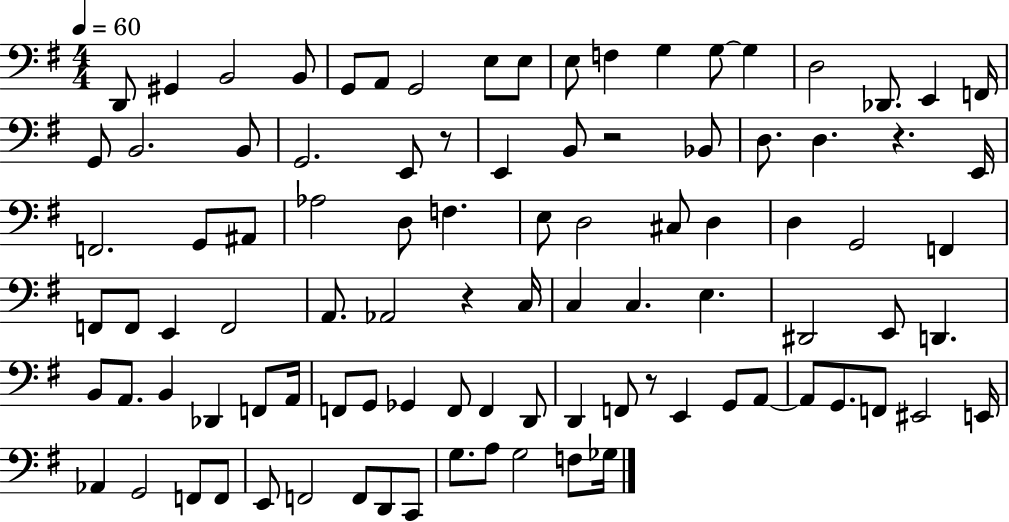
D2/e G#2/q B2/h B2/e G2/e A2/e G2/h E3/e E3/e E3/e F3/q G3/q G3/e G3/q D3/h Db2/e. E2/q F2/s G2/e B2/h. B2/e G2/h. E2/e R/e E2/q B2/e R/h Bb2/e D3/e. D3/q. R/q. E2/s F2/h. G2/e A#2/e Ab3/h D3/e F3/q. E3/e D3/h C#3/e D3/q D3/q G2/h F2/q F2/e F2/e E2/q F2/h A2/e. Ab2/h R/q C3/s C3/q C3/q. E3/q. D#2/h E2/e D2/q. B2/e A2/e. B2/q Db2/q F2/e A2/s F2/e G2/e Gb2/q F2/e F2/q D2/e D2/q F2/e R/e E2/q G2/e A2/e A2/e G2/e. F2/e E#2/h E2/s Ab2/q G2/h F2/e F2/e E2/e F2/h F2/e D2/e C2/e G3/e. A3/e G3/h F3/e Gb3/s